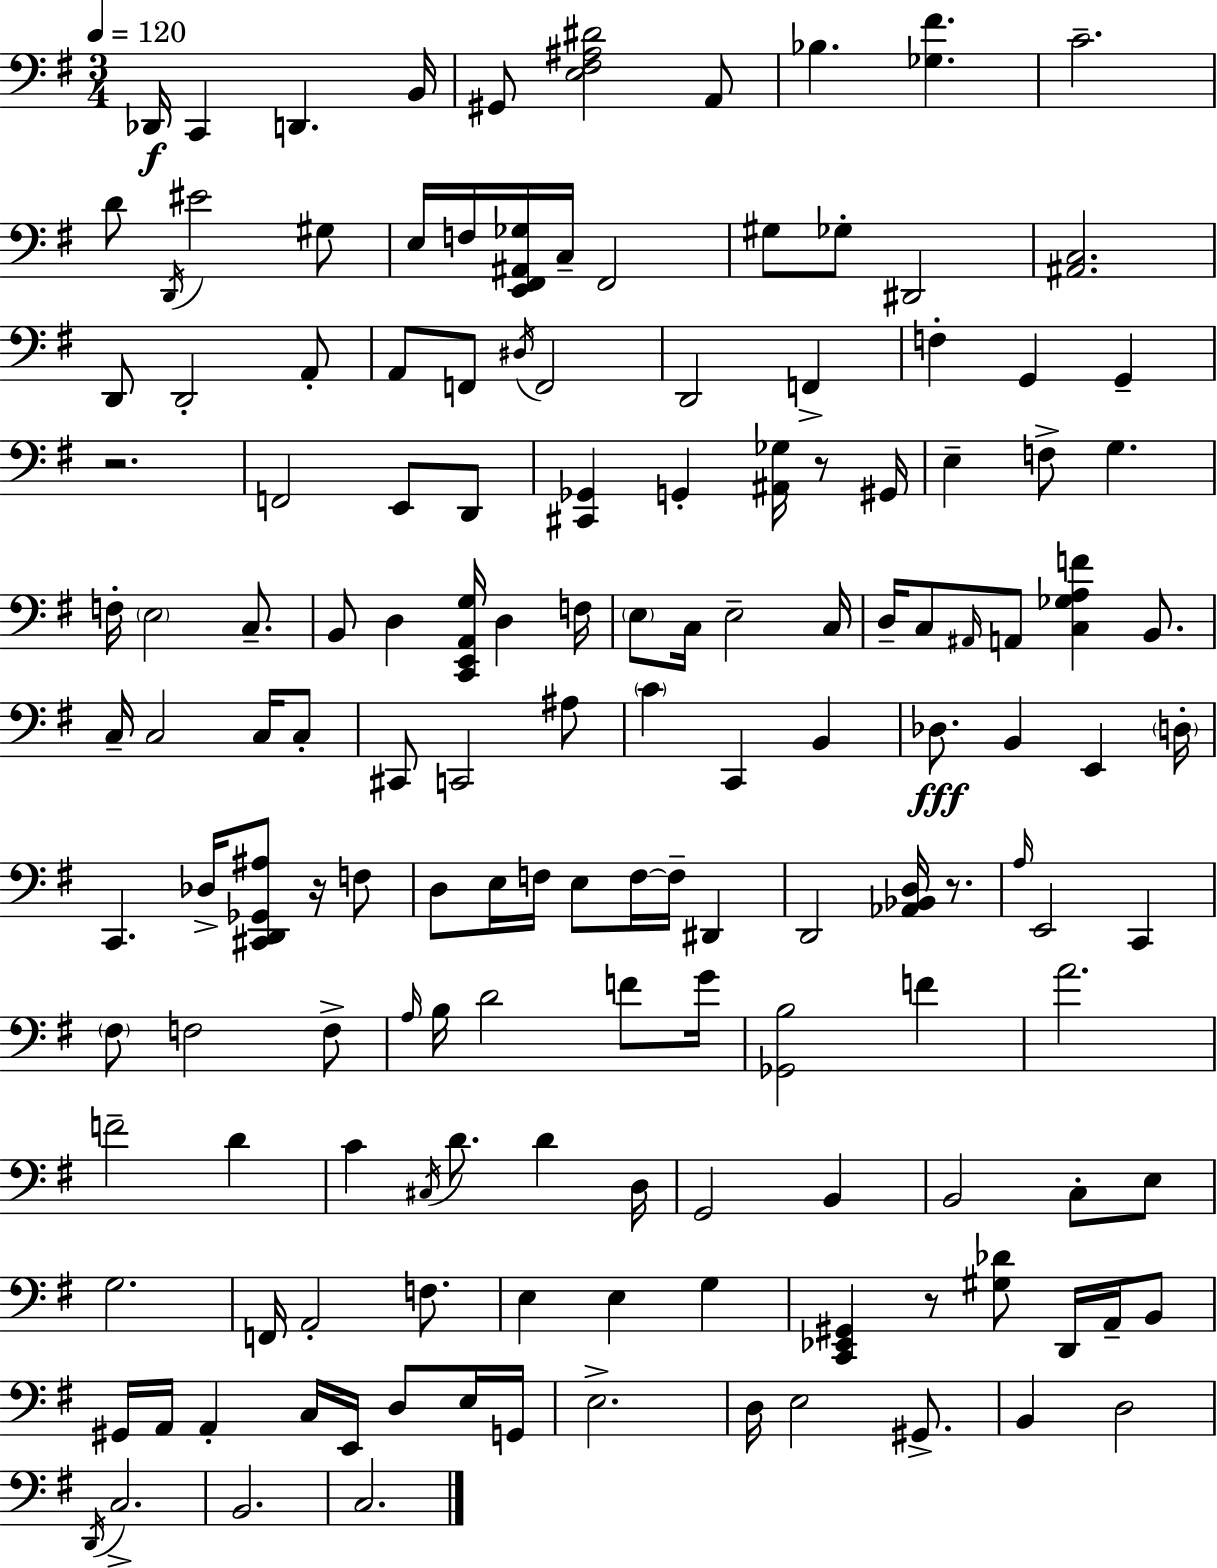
Db2/s C2/q D2/q. B2/s G#2/e [E3,F#3,A#3,D#4]/h A2/e Bb3/q. [Gb3,F#4]/q. C4/h. D4/e {D2/s} E#4/h G#3/e E3/s F3/s [E2,F#2,A#2,Gb3]/s C3/s F#2/h G#3/e Gb3/e D#2/h [A#2,C3]/h. D2/e D2/h A2/e A2/e F2/e {D#3/s} F2/h D2/h F2/q F3/q G2/q G2/q R/h. F2/h E2/e D2/e [C#2,Gb2]/q G2/q [A#2,Gb3]/s R/e G#2/s E3/q F3/e G3/q. F3/s E3/h C3/e. B2/e D3/q [C2,E2,A2,G3]/s D3/q F3/s E3/e C3/s E3/h C3/s D3/s C3/e {A#2/s} A2/e [C3,Gb3,A3,F4]/q B2/e. C3/s C3/h C3/s C3/e C#2/e C2/h A#3/e C4/q C2/q B2/q Db3/e. B2/q E2/q D3/s C2/q. Db3/s [C#2,D2,Gb2,A#3]/e R/s F3/e D3/e E3/s F3/s E3/e F3/s F3/s D#2/q D2/h [Ab2,Bb2,D3]/s R/e. {A3/s} E2/h C2/q F#3/e F3/h F3/e {A3/s} B3/s D4/h F4/e G4/s [Gb2,B3]/h F4/q A4/h. F4/h D4/q C4/q {C#3/s} D4/e. D4/q D3/s G2/h B2/q B2/h C3/e E3/e G3/h. F2/s A2/h F3/e. E3/q E3/q G3/q [C2,Eb2,G#2]/q R/e [G#3,Db4]/e D2/s A2/s B2/e G#2/s A2/s A2/q C3/s E2/s D3/e E3/s G2/s E3/h. D3/s E3/h G#2/e. B2/q D3/h {D2/s} C3/h. B2/h. C3/h.